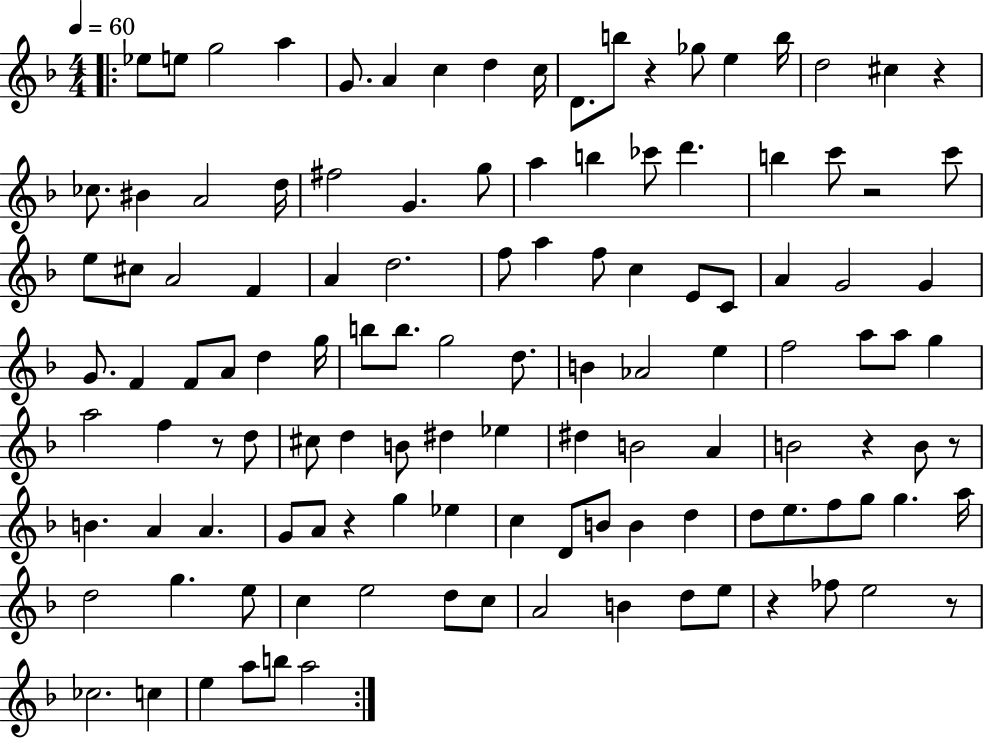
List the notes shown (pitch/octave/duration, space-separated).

Eb5/e E5/e G5/h A5/q G4/e. A4/q C5/q D5/q C5/s D4/e. B5/e R/q Gb5/e E5/q B5/s D5/h C#5/q R/q Cb5/e. B#4/q A4/h D5/s F#5/h G4/q. G5/e A5/q B5/q Cb6/e D6/q. B5/q C6/e R/h C6/e E5/e C#5/e A4/h F4/q A4/q D5/h. F5/e A5/q F5/e C5/q E4/e C4/e A4/q G4/h G4/q G4/e. F4/q F4/e A4/e D5/q G5/s B5/e B5/e. G5/h D5/e. B4/q Ab4/h E5/q F5/h A5/e A5/e G5/q A5/h F5/q R/e D5/e C#5/e D5/q B4/e D#5/q Eb5/q D#5/q B4/h A4/q B4/h R/q B4/e R/e B4/q. A4/q A4/q. G4/e A4/e R/q G5/q Eb5/q C5/q D4/e B4/e B4/q D5/q D5/e E5/e. F5/e G5/e G5/q. A5/s D5/h G5/q. E5/e C5/q E5/h D5/e C5/e A4/h B4/q D5/e E5/e R/q Fb5/e E5/h R/e Cb5/h. C5/q E5/q A5/e B5/e A5/h